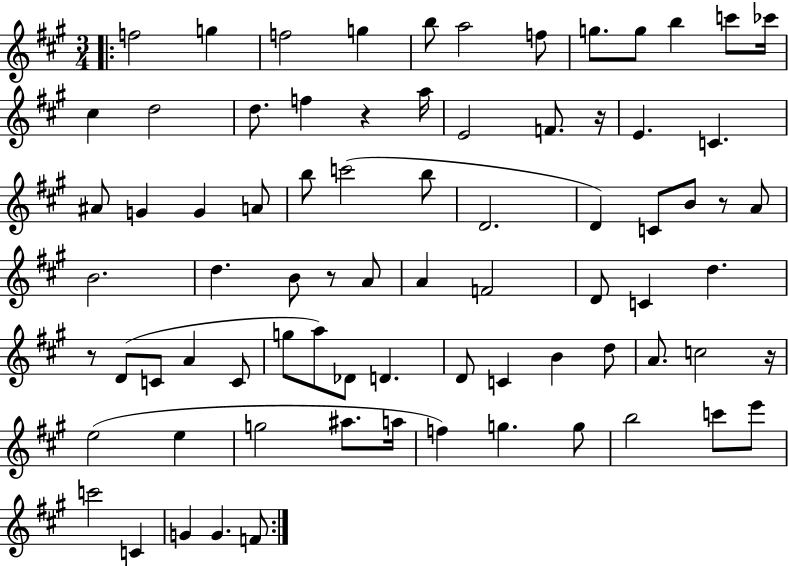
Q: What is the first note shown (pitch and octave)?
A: F5